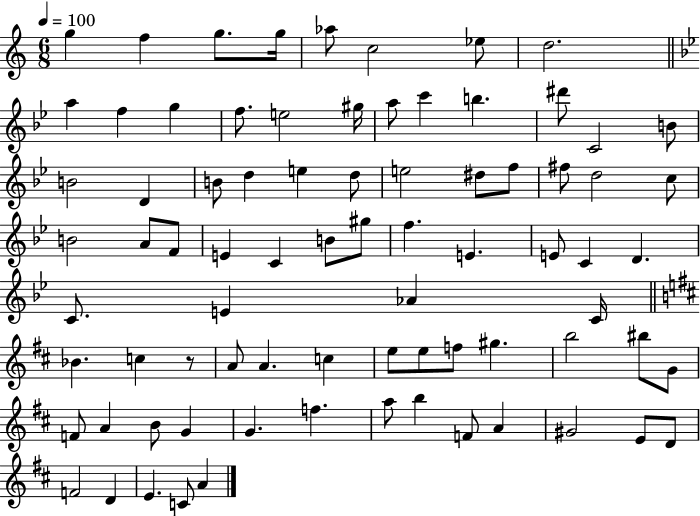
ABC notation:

X:1
T:
M:6/8
L:1/8
Q:1/4=100
K:C
g2 f2 g3/2 g/2 | _a c4 _e | d6 ||
K:Gm
a2 f2 g2 | f3/2 =e4 ^g/2 | a c'2 =b3 | ^d' C4 =B |
=B4 D2 | =B d2 =e2 d | =e4 ^d f | ^f d4 c |
=B4 A F | =E2 C2 =B ^g | f3 =E3 | =E C2 D3 |
C3/2 =E2 _A2 C/2 ||
K:Bm
_B3 =c2 z | A A3 =c2 | e e =f ^g3 | b4 ^b G |
=F A2 B G2 | G3 =f3 | a b2 =F A2 | ^G4 E D |
=F4 D2 | E3 =C A2 |]